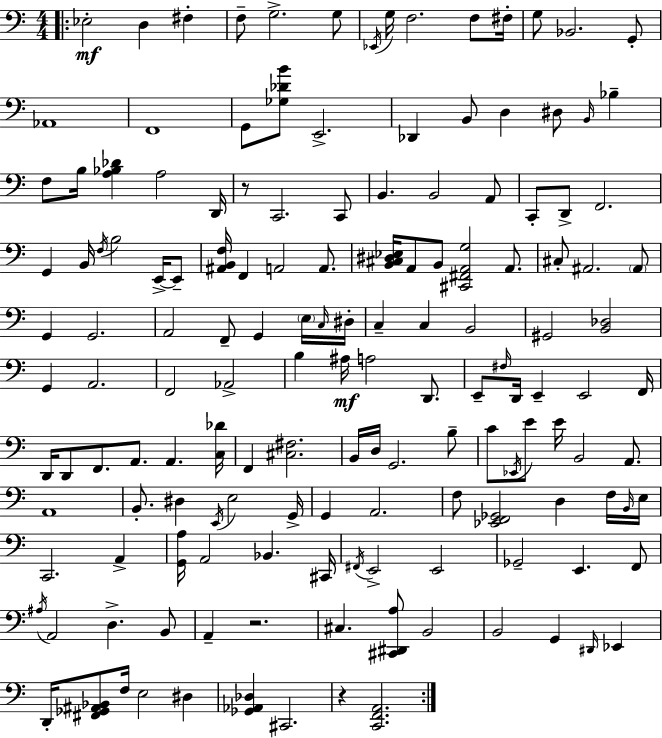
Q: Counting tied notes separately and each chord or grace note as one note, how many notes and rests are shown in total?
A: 150